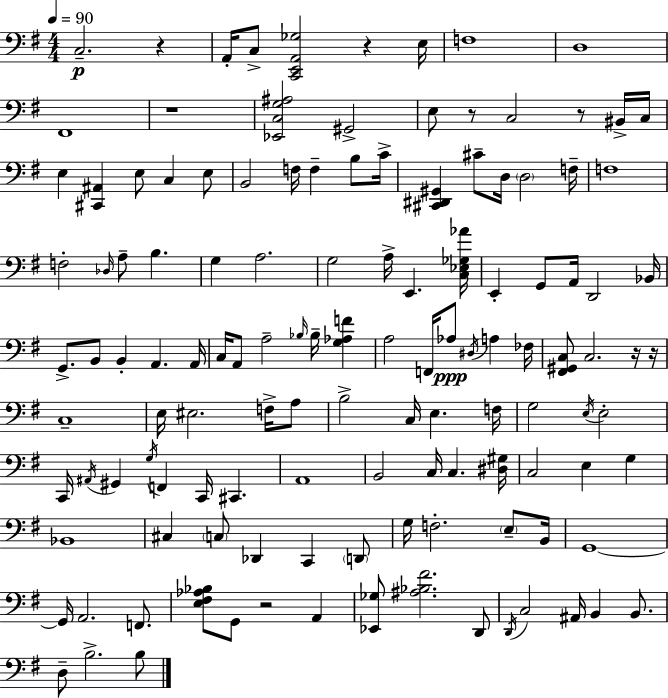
C3/h. R/q A2/s C3/e [C2,E2,A2,Gb3]/h R/q E3/s F3/w D3/w F#2/w R/w [Eb2,C3,G3,A#3]/h G#2/h E3/e R/e C3/h R/e B#2/s C3/s E3/q [C#2,A#2]/q E3/e C3/q E3/e B2/h F3/s F3/q B3/e C4/s [C#2,D#2,G#2]/q C#4/e D3/s D3/h F3/s F3/w F3/h {Db3/s} A3/e B3/q. G3/q A3/h. G3/h A3/s E2/q. [C3,Eb3,Gb3,Ab4]/s E2/q G2/e A2/s D2/h Bb2/s G2/e. B2/e B2/q A2/q. A2/s C3/s A2/e A3/h {Bb3/s} Bb3/s [G3,Ab3,F4]/q A3/h F2/s Ab3/e {D#3/s} A3/q Fb3/s [F#2,G#2,C3]/e C3/h. R/s R/s C3/w E3/s E#3/h. F3/s A3/e B3/h C3/s E3/q. F3/s G3/h {E3/s} E3/h C2/s {A#2/s} G#2/q {G3/s} F2/q C2/s C#2/q. A2/w B2/h C3/s C3/q. [D#3,G#3]/s C3/h E3/q G3/q Bb2/w C#3/q C3/e Db2/q C2/q D2/e G3/s F3/h. E3/e B2/s G2/w G2/s A2/h. F2/e. [E3,F#3,Ab3,Bb3]/e G2/e R/h A2/q [Eb2,Gb3]/e [A#3,Bb3,F#4]/h. D2/e {D2/s} C3/h A#2/s B2/q B2/e. D3/e B3/h. B3/e